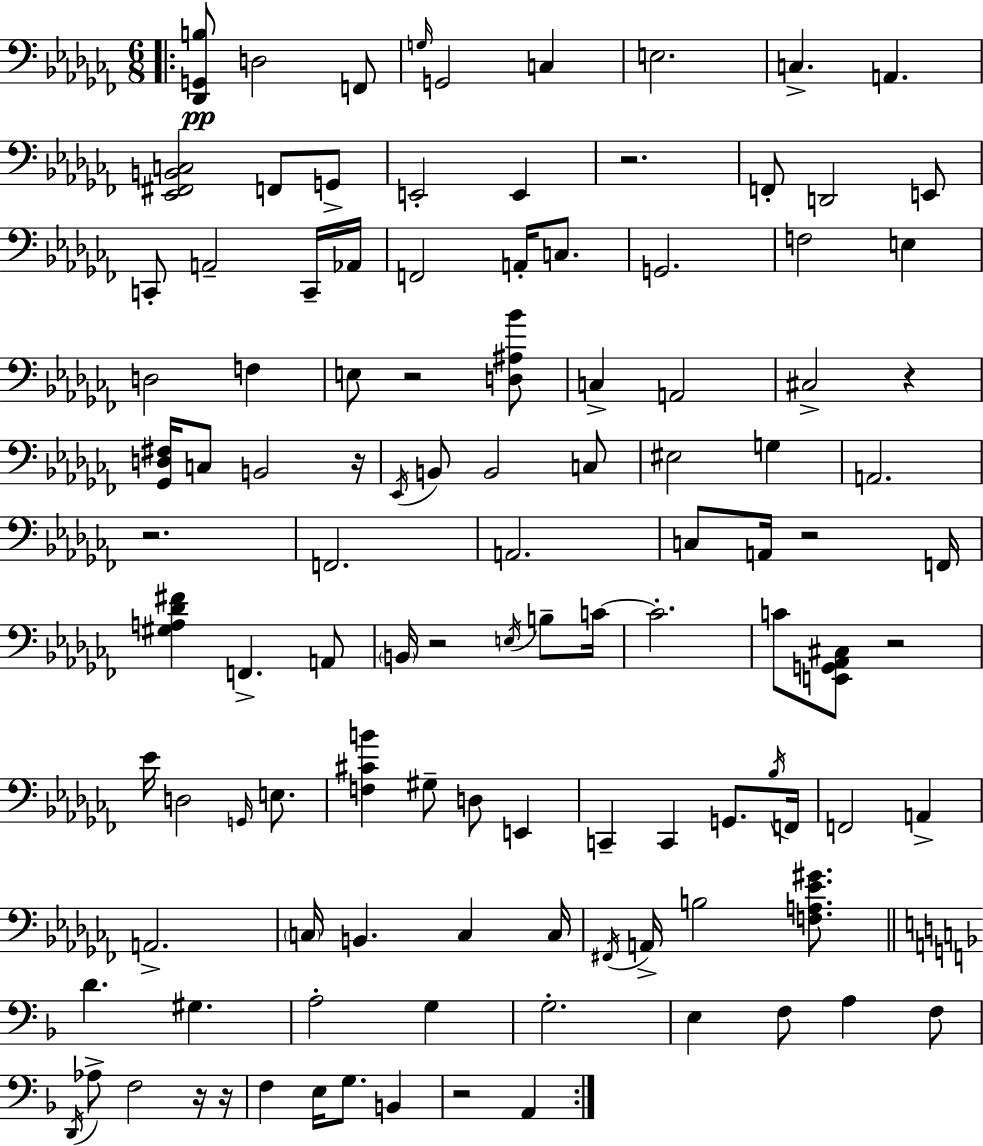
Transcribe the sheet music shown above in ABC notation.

X:1
T:
M:6/8
L:1/8
K:Abm clef=bass
|: !pp![D,,=G,,=B,] =D,4 =F,, | {=G,/2} =G,,4 =C,2 | =E,6 | !accent!=C,3 =A,,3 |
[E,,^F,,=B,,=C,]4 =F,, !accent!=G,, | .=E,,4 =E,,2 | z6 | .=F,, =D,,4 =E,, |
.=C,, !tenuto!=A,,4 !tenuto!=C,,/2 _A,,/2 | =F,,4 .=A,,/2 =C,3/2 | =G,,6 | =F,4 =E,2 |
=D,4 =F,2 | =E, z4 [=D,^A,B] | !accent!=C,2 =A,,4 | !accent!^C,4 z2 |
[G,,=D,^F,]/2 =C, =B,,4 z/2 | {/E,,/2} =B,, =B,,4 =C, | ^E,4 =G,2 | =A,,6 |
z6 | =F,,6 | =A,,6 | =C, =A,,/2 z4 =F,,/2 |
[^G,=A,D^F]2 !accent!=F,,3 =A,, | =B,,/2 z4 {/=E,/2} !tenuto!=B, =C/2- | .=C6 | =C [=E,,=G,,A,,^C,] z4 |
E/2 =D,4 {=G,,/2} =E,3/2 | [=F,^C=B]2 !tenuto!^G, =D, =E,,2 | !tenuto!=C,,2 =C,,2 =G,,3/2 {/B,/2} =F,,/2 | =F,,4 !accent!=A,,2 |
!accent!=A,,6 | =C,/2 =B,,3 =C,2 =C,/2 | {/^F,,/2} !accent!=A,,/2 =B,4 [=F,=A,E^G]3/2 ||
K:F clef=bass
D3 ^G,3 | .A,4 G,2 | .G,6 | E,2 F, A,2 F, |
{/D,,/2} !accent!_A, F,4 z/2 z/2 | F,2 E,/2 G,3/2 =B,,2 | z4 A,,2 :|